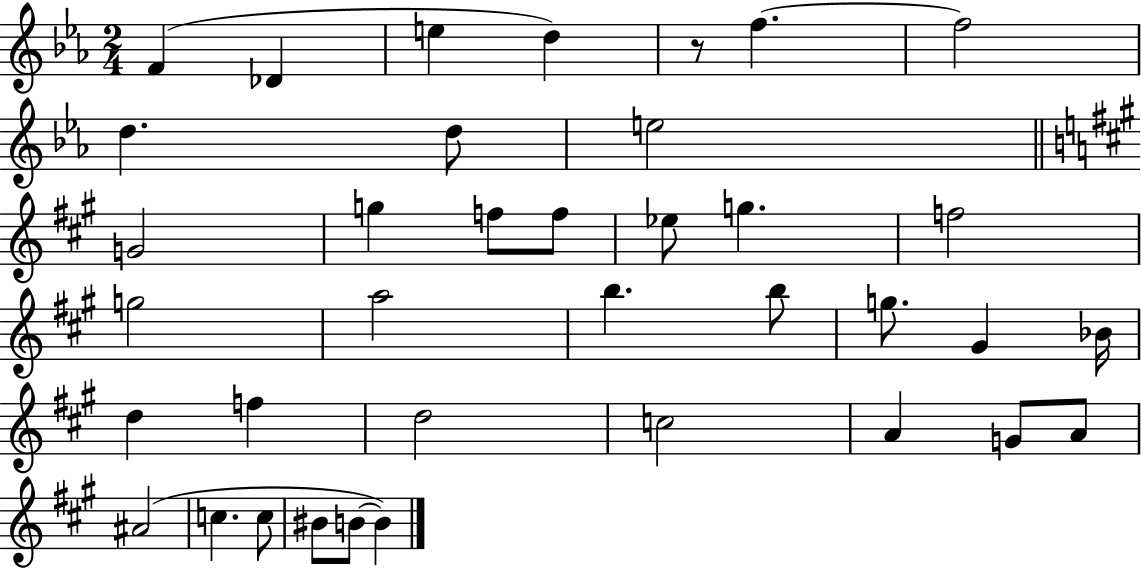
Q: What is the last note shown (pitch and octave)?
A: B4